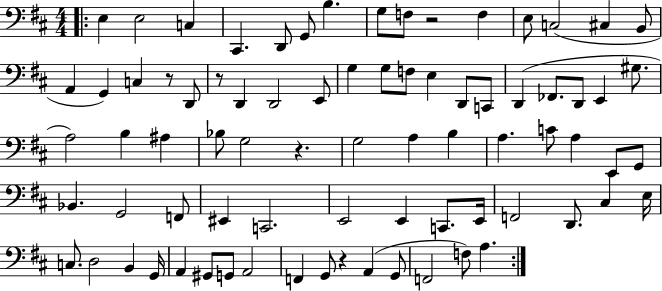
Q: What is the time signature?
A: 4/4